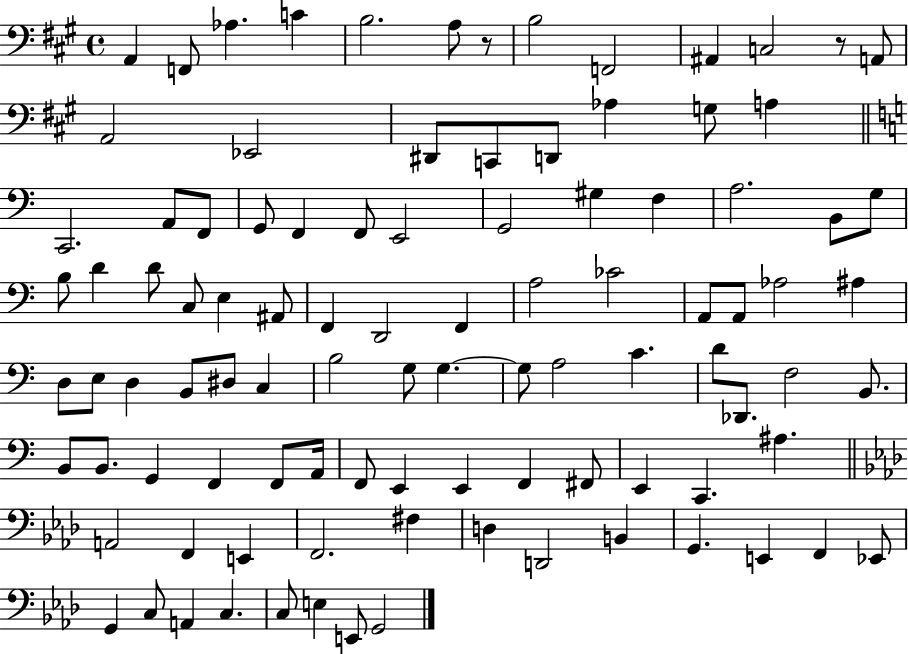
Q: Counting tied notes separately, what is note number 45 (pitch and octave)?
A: A2